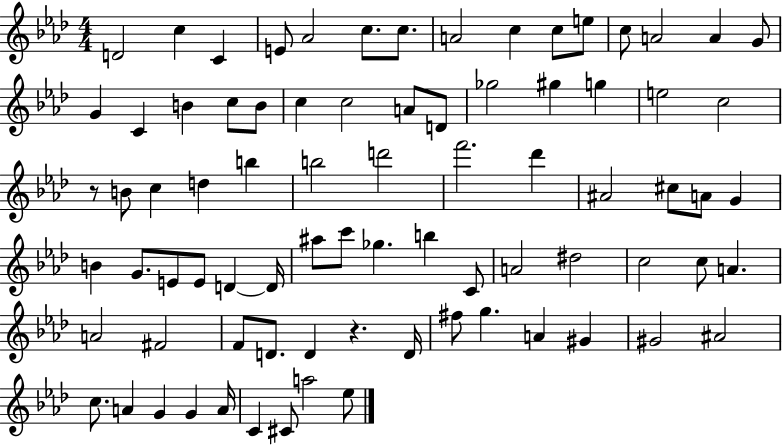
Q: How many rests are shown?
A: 2